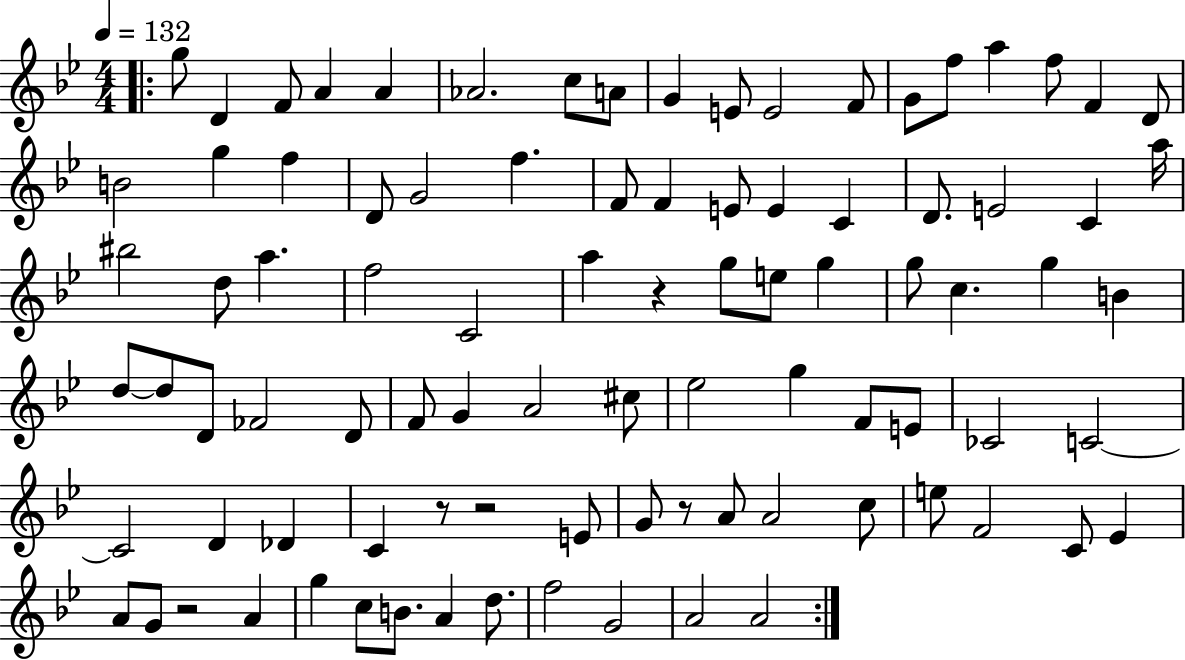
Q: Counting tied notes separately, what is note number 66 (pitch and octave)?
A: E4